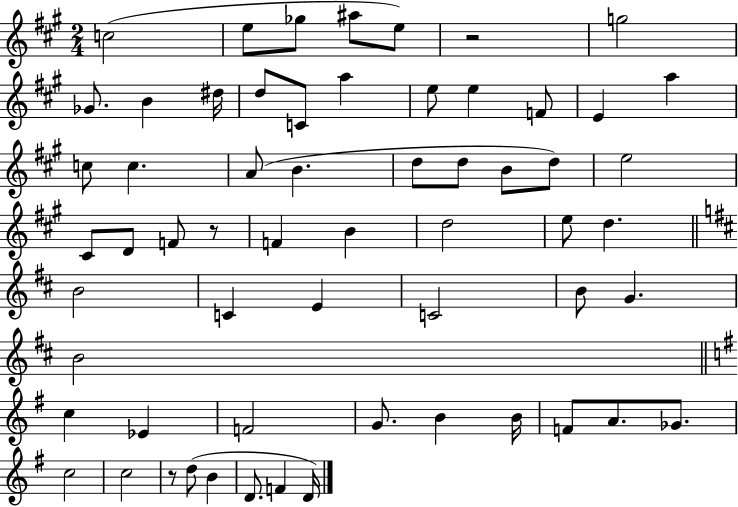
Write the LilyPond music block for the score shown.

{
  \clef treble
  \numericTimeSignature
  \time 2/4
  \key a \major
  c''2( | e''8 ges''8 ais''8 e''8) | r2 | g''2 | \break ges'8. b'4 dis''16 | d''8 c'8 a''4 | e''8 e''4 f'8 | e'4 a''4 | \break c''8 c''4. | a'8( b'4. | d''8 d''8 b'8 d''8) | e''2 | \break cis'8 d'8 f'8 r8 | f'4 b'4 | d''2 | e''8 d''4. | \break \bar "||" \break \key b \minor b'2 | c'4 e'4 | c'2 | b'8 g'4. | \break b'2 | \bar "||" \break \key g \major c''4 ees'4 | f'2 | g'8. b'4 b'16 | f'8 a'8. ges'8. | \break c''2 | c''2 | r8 d''8( b'4 | d'8. f'4 d'16) | \break \bar "|."
}